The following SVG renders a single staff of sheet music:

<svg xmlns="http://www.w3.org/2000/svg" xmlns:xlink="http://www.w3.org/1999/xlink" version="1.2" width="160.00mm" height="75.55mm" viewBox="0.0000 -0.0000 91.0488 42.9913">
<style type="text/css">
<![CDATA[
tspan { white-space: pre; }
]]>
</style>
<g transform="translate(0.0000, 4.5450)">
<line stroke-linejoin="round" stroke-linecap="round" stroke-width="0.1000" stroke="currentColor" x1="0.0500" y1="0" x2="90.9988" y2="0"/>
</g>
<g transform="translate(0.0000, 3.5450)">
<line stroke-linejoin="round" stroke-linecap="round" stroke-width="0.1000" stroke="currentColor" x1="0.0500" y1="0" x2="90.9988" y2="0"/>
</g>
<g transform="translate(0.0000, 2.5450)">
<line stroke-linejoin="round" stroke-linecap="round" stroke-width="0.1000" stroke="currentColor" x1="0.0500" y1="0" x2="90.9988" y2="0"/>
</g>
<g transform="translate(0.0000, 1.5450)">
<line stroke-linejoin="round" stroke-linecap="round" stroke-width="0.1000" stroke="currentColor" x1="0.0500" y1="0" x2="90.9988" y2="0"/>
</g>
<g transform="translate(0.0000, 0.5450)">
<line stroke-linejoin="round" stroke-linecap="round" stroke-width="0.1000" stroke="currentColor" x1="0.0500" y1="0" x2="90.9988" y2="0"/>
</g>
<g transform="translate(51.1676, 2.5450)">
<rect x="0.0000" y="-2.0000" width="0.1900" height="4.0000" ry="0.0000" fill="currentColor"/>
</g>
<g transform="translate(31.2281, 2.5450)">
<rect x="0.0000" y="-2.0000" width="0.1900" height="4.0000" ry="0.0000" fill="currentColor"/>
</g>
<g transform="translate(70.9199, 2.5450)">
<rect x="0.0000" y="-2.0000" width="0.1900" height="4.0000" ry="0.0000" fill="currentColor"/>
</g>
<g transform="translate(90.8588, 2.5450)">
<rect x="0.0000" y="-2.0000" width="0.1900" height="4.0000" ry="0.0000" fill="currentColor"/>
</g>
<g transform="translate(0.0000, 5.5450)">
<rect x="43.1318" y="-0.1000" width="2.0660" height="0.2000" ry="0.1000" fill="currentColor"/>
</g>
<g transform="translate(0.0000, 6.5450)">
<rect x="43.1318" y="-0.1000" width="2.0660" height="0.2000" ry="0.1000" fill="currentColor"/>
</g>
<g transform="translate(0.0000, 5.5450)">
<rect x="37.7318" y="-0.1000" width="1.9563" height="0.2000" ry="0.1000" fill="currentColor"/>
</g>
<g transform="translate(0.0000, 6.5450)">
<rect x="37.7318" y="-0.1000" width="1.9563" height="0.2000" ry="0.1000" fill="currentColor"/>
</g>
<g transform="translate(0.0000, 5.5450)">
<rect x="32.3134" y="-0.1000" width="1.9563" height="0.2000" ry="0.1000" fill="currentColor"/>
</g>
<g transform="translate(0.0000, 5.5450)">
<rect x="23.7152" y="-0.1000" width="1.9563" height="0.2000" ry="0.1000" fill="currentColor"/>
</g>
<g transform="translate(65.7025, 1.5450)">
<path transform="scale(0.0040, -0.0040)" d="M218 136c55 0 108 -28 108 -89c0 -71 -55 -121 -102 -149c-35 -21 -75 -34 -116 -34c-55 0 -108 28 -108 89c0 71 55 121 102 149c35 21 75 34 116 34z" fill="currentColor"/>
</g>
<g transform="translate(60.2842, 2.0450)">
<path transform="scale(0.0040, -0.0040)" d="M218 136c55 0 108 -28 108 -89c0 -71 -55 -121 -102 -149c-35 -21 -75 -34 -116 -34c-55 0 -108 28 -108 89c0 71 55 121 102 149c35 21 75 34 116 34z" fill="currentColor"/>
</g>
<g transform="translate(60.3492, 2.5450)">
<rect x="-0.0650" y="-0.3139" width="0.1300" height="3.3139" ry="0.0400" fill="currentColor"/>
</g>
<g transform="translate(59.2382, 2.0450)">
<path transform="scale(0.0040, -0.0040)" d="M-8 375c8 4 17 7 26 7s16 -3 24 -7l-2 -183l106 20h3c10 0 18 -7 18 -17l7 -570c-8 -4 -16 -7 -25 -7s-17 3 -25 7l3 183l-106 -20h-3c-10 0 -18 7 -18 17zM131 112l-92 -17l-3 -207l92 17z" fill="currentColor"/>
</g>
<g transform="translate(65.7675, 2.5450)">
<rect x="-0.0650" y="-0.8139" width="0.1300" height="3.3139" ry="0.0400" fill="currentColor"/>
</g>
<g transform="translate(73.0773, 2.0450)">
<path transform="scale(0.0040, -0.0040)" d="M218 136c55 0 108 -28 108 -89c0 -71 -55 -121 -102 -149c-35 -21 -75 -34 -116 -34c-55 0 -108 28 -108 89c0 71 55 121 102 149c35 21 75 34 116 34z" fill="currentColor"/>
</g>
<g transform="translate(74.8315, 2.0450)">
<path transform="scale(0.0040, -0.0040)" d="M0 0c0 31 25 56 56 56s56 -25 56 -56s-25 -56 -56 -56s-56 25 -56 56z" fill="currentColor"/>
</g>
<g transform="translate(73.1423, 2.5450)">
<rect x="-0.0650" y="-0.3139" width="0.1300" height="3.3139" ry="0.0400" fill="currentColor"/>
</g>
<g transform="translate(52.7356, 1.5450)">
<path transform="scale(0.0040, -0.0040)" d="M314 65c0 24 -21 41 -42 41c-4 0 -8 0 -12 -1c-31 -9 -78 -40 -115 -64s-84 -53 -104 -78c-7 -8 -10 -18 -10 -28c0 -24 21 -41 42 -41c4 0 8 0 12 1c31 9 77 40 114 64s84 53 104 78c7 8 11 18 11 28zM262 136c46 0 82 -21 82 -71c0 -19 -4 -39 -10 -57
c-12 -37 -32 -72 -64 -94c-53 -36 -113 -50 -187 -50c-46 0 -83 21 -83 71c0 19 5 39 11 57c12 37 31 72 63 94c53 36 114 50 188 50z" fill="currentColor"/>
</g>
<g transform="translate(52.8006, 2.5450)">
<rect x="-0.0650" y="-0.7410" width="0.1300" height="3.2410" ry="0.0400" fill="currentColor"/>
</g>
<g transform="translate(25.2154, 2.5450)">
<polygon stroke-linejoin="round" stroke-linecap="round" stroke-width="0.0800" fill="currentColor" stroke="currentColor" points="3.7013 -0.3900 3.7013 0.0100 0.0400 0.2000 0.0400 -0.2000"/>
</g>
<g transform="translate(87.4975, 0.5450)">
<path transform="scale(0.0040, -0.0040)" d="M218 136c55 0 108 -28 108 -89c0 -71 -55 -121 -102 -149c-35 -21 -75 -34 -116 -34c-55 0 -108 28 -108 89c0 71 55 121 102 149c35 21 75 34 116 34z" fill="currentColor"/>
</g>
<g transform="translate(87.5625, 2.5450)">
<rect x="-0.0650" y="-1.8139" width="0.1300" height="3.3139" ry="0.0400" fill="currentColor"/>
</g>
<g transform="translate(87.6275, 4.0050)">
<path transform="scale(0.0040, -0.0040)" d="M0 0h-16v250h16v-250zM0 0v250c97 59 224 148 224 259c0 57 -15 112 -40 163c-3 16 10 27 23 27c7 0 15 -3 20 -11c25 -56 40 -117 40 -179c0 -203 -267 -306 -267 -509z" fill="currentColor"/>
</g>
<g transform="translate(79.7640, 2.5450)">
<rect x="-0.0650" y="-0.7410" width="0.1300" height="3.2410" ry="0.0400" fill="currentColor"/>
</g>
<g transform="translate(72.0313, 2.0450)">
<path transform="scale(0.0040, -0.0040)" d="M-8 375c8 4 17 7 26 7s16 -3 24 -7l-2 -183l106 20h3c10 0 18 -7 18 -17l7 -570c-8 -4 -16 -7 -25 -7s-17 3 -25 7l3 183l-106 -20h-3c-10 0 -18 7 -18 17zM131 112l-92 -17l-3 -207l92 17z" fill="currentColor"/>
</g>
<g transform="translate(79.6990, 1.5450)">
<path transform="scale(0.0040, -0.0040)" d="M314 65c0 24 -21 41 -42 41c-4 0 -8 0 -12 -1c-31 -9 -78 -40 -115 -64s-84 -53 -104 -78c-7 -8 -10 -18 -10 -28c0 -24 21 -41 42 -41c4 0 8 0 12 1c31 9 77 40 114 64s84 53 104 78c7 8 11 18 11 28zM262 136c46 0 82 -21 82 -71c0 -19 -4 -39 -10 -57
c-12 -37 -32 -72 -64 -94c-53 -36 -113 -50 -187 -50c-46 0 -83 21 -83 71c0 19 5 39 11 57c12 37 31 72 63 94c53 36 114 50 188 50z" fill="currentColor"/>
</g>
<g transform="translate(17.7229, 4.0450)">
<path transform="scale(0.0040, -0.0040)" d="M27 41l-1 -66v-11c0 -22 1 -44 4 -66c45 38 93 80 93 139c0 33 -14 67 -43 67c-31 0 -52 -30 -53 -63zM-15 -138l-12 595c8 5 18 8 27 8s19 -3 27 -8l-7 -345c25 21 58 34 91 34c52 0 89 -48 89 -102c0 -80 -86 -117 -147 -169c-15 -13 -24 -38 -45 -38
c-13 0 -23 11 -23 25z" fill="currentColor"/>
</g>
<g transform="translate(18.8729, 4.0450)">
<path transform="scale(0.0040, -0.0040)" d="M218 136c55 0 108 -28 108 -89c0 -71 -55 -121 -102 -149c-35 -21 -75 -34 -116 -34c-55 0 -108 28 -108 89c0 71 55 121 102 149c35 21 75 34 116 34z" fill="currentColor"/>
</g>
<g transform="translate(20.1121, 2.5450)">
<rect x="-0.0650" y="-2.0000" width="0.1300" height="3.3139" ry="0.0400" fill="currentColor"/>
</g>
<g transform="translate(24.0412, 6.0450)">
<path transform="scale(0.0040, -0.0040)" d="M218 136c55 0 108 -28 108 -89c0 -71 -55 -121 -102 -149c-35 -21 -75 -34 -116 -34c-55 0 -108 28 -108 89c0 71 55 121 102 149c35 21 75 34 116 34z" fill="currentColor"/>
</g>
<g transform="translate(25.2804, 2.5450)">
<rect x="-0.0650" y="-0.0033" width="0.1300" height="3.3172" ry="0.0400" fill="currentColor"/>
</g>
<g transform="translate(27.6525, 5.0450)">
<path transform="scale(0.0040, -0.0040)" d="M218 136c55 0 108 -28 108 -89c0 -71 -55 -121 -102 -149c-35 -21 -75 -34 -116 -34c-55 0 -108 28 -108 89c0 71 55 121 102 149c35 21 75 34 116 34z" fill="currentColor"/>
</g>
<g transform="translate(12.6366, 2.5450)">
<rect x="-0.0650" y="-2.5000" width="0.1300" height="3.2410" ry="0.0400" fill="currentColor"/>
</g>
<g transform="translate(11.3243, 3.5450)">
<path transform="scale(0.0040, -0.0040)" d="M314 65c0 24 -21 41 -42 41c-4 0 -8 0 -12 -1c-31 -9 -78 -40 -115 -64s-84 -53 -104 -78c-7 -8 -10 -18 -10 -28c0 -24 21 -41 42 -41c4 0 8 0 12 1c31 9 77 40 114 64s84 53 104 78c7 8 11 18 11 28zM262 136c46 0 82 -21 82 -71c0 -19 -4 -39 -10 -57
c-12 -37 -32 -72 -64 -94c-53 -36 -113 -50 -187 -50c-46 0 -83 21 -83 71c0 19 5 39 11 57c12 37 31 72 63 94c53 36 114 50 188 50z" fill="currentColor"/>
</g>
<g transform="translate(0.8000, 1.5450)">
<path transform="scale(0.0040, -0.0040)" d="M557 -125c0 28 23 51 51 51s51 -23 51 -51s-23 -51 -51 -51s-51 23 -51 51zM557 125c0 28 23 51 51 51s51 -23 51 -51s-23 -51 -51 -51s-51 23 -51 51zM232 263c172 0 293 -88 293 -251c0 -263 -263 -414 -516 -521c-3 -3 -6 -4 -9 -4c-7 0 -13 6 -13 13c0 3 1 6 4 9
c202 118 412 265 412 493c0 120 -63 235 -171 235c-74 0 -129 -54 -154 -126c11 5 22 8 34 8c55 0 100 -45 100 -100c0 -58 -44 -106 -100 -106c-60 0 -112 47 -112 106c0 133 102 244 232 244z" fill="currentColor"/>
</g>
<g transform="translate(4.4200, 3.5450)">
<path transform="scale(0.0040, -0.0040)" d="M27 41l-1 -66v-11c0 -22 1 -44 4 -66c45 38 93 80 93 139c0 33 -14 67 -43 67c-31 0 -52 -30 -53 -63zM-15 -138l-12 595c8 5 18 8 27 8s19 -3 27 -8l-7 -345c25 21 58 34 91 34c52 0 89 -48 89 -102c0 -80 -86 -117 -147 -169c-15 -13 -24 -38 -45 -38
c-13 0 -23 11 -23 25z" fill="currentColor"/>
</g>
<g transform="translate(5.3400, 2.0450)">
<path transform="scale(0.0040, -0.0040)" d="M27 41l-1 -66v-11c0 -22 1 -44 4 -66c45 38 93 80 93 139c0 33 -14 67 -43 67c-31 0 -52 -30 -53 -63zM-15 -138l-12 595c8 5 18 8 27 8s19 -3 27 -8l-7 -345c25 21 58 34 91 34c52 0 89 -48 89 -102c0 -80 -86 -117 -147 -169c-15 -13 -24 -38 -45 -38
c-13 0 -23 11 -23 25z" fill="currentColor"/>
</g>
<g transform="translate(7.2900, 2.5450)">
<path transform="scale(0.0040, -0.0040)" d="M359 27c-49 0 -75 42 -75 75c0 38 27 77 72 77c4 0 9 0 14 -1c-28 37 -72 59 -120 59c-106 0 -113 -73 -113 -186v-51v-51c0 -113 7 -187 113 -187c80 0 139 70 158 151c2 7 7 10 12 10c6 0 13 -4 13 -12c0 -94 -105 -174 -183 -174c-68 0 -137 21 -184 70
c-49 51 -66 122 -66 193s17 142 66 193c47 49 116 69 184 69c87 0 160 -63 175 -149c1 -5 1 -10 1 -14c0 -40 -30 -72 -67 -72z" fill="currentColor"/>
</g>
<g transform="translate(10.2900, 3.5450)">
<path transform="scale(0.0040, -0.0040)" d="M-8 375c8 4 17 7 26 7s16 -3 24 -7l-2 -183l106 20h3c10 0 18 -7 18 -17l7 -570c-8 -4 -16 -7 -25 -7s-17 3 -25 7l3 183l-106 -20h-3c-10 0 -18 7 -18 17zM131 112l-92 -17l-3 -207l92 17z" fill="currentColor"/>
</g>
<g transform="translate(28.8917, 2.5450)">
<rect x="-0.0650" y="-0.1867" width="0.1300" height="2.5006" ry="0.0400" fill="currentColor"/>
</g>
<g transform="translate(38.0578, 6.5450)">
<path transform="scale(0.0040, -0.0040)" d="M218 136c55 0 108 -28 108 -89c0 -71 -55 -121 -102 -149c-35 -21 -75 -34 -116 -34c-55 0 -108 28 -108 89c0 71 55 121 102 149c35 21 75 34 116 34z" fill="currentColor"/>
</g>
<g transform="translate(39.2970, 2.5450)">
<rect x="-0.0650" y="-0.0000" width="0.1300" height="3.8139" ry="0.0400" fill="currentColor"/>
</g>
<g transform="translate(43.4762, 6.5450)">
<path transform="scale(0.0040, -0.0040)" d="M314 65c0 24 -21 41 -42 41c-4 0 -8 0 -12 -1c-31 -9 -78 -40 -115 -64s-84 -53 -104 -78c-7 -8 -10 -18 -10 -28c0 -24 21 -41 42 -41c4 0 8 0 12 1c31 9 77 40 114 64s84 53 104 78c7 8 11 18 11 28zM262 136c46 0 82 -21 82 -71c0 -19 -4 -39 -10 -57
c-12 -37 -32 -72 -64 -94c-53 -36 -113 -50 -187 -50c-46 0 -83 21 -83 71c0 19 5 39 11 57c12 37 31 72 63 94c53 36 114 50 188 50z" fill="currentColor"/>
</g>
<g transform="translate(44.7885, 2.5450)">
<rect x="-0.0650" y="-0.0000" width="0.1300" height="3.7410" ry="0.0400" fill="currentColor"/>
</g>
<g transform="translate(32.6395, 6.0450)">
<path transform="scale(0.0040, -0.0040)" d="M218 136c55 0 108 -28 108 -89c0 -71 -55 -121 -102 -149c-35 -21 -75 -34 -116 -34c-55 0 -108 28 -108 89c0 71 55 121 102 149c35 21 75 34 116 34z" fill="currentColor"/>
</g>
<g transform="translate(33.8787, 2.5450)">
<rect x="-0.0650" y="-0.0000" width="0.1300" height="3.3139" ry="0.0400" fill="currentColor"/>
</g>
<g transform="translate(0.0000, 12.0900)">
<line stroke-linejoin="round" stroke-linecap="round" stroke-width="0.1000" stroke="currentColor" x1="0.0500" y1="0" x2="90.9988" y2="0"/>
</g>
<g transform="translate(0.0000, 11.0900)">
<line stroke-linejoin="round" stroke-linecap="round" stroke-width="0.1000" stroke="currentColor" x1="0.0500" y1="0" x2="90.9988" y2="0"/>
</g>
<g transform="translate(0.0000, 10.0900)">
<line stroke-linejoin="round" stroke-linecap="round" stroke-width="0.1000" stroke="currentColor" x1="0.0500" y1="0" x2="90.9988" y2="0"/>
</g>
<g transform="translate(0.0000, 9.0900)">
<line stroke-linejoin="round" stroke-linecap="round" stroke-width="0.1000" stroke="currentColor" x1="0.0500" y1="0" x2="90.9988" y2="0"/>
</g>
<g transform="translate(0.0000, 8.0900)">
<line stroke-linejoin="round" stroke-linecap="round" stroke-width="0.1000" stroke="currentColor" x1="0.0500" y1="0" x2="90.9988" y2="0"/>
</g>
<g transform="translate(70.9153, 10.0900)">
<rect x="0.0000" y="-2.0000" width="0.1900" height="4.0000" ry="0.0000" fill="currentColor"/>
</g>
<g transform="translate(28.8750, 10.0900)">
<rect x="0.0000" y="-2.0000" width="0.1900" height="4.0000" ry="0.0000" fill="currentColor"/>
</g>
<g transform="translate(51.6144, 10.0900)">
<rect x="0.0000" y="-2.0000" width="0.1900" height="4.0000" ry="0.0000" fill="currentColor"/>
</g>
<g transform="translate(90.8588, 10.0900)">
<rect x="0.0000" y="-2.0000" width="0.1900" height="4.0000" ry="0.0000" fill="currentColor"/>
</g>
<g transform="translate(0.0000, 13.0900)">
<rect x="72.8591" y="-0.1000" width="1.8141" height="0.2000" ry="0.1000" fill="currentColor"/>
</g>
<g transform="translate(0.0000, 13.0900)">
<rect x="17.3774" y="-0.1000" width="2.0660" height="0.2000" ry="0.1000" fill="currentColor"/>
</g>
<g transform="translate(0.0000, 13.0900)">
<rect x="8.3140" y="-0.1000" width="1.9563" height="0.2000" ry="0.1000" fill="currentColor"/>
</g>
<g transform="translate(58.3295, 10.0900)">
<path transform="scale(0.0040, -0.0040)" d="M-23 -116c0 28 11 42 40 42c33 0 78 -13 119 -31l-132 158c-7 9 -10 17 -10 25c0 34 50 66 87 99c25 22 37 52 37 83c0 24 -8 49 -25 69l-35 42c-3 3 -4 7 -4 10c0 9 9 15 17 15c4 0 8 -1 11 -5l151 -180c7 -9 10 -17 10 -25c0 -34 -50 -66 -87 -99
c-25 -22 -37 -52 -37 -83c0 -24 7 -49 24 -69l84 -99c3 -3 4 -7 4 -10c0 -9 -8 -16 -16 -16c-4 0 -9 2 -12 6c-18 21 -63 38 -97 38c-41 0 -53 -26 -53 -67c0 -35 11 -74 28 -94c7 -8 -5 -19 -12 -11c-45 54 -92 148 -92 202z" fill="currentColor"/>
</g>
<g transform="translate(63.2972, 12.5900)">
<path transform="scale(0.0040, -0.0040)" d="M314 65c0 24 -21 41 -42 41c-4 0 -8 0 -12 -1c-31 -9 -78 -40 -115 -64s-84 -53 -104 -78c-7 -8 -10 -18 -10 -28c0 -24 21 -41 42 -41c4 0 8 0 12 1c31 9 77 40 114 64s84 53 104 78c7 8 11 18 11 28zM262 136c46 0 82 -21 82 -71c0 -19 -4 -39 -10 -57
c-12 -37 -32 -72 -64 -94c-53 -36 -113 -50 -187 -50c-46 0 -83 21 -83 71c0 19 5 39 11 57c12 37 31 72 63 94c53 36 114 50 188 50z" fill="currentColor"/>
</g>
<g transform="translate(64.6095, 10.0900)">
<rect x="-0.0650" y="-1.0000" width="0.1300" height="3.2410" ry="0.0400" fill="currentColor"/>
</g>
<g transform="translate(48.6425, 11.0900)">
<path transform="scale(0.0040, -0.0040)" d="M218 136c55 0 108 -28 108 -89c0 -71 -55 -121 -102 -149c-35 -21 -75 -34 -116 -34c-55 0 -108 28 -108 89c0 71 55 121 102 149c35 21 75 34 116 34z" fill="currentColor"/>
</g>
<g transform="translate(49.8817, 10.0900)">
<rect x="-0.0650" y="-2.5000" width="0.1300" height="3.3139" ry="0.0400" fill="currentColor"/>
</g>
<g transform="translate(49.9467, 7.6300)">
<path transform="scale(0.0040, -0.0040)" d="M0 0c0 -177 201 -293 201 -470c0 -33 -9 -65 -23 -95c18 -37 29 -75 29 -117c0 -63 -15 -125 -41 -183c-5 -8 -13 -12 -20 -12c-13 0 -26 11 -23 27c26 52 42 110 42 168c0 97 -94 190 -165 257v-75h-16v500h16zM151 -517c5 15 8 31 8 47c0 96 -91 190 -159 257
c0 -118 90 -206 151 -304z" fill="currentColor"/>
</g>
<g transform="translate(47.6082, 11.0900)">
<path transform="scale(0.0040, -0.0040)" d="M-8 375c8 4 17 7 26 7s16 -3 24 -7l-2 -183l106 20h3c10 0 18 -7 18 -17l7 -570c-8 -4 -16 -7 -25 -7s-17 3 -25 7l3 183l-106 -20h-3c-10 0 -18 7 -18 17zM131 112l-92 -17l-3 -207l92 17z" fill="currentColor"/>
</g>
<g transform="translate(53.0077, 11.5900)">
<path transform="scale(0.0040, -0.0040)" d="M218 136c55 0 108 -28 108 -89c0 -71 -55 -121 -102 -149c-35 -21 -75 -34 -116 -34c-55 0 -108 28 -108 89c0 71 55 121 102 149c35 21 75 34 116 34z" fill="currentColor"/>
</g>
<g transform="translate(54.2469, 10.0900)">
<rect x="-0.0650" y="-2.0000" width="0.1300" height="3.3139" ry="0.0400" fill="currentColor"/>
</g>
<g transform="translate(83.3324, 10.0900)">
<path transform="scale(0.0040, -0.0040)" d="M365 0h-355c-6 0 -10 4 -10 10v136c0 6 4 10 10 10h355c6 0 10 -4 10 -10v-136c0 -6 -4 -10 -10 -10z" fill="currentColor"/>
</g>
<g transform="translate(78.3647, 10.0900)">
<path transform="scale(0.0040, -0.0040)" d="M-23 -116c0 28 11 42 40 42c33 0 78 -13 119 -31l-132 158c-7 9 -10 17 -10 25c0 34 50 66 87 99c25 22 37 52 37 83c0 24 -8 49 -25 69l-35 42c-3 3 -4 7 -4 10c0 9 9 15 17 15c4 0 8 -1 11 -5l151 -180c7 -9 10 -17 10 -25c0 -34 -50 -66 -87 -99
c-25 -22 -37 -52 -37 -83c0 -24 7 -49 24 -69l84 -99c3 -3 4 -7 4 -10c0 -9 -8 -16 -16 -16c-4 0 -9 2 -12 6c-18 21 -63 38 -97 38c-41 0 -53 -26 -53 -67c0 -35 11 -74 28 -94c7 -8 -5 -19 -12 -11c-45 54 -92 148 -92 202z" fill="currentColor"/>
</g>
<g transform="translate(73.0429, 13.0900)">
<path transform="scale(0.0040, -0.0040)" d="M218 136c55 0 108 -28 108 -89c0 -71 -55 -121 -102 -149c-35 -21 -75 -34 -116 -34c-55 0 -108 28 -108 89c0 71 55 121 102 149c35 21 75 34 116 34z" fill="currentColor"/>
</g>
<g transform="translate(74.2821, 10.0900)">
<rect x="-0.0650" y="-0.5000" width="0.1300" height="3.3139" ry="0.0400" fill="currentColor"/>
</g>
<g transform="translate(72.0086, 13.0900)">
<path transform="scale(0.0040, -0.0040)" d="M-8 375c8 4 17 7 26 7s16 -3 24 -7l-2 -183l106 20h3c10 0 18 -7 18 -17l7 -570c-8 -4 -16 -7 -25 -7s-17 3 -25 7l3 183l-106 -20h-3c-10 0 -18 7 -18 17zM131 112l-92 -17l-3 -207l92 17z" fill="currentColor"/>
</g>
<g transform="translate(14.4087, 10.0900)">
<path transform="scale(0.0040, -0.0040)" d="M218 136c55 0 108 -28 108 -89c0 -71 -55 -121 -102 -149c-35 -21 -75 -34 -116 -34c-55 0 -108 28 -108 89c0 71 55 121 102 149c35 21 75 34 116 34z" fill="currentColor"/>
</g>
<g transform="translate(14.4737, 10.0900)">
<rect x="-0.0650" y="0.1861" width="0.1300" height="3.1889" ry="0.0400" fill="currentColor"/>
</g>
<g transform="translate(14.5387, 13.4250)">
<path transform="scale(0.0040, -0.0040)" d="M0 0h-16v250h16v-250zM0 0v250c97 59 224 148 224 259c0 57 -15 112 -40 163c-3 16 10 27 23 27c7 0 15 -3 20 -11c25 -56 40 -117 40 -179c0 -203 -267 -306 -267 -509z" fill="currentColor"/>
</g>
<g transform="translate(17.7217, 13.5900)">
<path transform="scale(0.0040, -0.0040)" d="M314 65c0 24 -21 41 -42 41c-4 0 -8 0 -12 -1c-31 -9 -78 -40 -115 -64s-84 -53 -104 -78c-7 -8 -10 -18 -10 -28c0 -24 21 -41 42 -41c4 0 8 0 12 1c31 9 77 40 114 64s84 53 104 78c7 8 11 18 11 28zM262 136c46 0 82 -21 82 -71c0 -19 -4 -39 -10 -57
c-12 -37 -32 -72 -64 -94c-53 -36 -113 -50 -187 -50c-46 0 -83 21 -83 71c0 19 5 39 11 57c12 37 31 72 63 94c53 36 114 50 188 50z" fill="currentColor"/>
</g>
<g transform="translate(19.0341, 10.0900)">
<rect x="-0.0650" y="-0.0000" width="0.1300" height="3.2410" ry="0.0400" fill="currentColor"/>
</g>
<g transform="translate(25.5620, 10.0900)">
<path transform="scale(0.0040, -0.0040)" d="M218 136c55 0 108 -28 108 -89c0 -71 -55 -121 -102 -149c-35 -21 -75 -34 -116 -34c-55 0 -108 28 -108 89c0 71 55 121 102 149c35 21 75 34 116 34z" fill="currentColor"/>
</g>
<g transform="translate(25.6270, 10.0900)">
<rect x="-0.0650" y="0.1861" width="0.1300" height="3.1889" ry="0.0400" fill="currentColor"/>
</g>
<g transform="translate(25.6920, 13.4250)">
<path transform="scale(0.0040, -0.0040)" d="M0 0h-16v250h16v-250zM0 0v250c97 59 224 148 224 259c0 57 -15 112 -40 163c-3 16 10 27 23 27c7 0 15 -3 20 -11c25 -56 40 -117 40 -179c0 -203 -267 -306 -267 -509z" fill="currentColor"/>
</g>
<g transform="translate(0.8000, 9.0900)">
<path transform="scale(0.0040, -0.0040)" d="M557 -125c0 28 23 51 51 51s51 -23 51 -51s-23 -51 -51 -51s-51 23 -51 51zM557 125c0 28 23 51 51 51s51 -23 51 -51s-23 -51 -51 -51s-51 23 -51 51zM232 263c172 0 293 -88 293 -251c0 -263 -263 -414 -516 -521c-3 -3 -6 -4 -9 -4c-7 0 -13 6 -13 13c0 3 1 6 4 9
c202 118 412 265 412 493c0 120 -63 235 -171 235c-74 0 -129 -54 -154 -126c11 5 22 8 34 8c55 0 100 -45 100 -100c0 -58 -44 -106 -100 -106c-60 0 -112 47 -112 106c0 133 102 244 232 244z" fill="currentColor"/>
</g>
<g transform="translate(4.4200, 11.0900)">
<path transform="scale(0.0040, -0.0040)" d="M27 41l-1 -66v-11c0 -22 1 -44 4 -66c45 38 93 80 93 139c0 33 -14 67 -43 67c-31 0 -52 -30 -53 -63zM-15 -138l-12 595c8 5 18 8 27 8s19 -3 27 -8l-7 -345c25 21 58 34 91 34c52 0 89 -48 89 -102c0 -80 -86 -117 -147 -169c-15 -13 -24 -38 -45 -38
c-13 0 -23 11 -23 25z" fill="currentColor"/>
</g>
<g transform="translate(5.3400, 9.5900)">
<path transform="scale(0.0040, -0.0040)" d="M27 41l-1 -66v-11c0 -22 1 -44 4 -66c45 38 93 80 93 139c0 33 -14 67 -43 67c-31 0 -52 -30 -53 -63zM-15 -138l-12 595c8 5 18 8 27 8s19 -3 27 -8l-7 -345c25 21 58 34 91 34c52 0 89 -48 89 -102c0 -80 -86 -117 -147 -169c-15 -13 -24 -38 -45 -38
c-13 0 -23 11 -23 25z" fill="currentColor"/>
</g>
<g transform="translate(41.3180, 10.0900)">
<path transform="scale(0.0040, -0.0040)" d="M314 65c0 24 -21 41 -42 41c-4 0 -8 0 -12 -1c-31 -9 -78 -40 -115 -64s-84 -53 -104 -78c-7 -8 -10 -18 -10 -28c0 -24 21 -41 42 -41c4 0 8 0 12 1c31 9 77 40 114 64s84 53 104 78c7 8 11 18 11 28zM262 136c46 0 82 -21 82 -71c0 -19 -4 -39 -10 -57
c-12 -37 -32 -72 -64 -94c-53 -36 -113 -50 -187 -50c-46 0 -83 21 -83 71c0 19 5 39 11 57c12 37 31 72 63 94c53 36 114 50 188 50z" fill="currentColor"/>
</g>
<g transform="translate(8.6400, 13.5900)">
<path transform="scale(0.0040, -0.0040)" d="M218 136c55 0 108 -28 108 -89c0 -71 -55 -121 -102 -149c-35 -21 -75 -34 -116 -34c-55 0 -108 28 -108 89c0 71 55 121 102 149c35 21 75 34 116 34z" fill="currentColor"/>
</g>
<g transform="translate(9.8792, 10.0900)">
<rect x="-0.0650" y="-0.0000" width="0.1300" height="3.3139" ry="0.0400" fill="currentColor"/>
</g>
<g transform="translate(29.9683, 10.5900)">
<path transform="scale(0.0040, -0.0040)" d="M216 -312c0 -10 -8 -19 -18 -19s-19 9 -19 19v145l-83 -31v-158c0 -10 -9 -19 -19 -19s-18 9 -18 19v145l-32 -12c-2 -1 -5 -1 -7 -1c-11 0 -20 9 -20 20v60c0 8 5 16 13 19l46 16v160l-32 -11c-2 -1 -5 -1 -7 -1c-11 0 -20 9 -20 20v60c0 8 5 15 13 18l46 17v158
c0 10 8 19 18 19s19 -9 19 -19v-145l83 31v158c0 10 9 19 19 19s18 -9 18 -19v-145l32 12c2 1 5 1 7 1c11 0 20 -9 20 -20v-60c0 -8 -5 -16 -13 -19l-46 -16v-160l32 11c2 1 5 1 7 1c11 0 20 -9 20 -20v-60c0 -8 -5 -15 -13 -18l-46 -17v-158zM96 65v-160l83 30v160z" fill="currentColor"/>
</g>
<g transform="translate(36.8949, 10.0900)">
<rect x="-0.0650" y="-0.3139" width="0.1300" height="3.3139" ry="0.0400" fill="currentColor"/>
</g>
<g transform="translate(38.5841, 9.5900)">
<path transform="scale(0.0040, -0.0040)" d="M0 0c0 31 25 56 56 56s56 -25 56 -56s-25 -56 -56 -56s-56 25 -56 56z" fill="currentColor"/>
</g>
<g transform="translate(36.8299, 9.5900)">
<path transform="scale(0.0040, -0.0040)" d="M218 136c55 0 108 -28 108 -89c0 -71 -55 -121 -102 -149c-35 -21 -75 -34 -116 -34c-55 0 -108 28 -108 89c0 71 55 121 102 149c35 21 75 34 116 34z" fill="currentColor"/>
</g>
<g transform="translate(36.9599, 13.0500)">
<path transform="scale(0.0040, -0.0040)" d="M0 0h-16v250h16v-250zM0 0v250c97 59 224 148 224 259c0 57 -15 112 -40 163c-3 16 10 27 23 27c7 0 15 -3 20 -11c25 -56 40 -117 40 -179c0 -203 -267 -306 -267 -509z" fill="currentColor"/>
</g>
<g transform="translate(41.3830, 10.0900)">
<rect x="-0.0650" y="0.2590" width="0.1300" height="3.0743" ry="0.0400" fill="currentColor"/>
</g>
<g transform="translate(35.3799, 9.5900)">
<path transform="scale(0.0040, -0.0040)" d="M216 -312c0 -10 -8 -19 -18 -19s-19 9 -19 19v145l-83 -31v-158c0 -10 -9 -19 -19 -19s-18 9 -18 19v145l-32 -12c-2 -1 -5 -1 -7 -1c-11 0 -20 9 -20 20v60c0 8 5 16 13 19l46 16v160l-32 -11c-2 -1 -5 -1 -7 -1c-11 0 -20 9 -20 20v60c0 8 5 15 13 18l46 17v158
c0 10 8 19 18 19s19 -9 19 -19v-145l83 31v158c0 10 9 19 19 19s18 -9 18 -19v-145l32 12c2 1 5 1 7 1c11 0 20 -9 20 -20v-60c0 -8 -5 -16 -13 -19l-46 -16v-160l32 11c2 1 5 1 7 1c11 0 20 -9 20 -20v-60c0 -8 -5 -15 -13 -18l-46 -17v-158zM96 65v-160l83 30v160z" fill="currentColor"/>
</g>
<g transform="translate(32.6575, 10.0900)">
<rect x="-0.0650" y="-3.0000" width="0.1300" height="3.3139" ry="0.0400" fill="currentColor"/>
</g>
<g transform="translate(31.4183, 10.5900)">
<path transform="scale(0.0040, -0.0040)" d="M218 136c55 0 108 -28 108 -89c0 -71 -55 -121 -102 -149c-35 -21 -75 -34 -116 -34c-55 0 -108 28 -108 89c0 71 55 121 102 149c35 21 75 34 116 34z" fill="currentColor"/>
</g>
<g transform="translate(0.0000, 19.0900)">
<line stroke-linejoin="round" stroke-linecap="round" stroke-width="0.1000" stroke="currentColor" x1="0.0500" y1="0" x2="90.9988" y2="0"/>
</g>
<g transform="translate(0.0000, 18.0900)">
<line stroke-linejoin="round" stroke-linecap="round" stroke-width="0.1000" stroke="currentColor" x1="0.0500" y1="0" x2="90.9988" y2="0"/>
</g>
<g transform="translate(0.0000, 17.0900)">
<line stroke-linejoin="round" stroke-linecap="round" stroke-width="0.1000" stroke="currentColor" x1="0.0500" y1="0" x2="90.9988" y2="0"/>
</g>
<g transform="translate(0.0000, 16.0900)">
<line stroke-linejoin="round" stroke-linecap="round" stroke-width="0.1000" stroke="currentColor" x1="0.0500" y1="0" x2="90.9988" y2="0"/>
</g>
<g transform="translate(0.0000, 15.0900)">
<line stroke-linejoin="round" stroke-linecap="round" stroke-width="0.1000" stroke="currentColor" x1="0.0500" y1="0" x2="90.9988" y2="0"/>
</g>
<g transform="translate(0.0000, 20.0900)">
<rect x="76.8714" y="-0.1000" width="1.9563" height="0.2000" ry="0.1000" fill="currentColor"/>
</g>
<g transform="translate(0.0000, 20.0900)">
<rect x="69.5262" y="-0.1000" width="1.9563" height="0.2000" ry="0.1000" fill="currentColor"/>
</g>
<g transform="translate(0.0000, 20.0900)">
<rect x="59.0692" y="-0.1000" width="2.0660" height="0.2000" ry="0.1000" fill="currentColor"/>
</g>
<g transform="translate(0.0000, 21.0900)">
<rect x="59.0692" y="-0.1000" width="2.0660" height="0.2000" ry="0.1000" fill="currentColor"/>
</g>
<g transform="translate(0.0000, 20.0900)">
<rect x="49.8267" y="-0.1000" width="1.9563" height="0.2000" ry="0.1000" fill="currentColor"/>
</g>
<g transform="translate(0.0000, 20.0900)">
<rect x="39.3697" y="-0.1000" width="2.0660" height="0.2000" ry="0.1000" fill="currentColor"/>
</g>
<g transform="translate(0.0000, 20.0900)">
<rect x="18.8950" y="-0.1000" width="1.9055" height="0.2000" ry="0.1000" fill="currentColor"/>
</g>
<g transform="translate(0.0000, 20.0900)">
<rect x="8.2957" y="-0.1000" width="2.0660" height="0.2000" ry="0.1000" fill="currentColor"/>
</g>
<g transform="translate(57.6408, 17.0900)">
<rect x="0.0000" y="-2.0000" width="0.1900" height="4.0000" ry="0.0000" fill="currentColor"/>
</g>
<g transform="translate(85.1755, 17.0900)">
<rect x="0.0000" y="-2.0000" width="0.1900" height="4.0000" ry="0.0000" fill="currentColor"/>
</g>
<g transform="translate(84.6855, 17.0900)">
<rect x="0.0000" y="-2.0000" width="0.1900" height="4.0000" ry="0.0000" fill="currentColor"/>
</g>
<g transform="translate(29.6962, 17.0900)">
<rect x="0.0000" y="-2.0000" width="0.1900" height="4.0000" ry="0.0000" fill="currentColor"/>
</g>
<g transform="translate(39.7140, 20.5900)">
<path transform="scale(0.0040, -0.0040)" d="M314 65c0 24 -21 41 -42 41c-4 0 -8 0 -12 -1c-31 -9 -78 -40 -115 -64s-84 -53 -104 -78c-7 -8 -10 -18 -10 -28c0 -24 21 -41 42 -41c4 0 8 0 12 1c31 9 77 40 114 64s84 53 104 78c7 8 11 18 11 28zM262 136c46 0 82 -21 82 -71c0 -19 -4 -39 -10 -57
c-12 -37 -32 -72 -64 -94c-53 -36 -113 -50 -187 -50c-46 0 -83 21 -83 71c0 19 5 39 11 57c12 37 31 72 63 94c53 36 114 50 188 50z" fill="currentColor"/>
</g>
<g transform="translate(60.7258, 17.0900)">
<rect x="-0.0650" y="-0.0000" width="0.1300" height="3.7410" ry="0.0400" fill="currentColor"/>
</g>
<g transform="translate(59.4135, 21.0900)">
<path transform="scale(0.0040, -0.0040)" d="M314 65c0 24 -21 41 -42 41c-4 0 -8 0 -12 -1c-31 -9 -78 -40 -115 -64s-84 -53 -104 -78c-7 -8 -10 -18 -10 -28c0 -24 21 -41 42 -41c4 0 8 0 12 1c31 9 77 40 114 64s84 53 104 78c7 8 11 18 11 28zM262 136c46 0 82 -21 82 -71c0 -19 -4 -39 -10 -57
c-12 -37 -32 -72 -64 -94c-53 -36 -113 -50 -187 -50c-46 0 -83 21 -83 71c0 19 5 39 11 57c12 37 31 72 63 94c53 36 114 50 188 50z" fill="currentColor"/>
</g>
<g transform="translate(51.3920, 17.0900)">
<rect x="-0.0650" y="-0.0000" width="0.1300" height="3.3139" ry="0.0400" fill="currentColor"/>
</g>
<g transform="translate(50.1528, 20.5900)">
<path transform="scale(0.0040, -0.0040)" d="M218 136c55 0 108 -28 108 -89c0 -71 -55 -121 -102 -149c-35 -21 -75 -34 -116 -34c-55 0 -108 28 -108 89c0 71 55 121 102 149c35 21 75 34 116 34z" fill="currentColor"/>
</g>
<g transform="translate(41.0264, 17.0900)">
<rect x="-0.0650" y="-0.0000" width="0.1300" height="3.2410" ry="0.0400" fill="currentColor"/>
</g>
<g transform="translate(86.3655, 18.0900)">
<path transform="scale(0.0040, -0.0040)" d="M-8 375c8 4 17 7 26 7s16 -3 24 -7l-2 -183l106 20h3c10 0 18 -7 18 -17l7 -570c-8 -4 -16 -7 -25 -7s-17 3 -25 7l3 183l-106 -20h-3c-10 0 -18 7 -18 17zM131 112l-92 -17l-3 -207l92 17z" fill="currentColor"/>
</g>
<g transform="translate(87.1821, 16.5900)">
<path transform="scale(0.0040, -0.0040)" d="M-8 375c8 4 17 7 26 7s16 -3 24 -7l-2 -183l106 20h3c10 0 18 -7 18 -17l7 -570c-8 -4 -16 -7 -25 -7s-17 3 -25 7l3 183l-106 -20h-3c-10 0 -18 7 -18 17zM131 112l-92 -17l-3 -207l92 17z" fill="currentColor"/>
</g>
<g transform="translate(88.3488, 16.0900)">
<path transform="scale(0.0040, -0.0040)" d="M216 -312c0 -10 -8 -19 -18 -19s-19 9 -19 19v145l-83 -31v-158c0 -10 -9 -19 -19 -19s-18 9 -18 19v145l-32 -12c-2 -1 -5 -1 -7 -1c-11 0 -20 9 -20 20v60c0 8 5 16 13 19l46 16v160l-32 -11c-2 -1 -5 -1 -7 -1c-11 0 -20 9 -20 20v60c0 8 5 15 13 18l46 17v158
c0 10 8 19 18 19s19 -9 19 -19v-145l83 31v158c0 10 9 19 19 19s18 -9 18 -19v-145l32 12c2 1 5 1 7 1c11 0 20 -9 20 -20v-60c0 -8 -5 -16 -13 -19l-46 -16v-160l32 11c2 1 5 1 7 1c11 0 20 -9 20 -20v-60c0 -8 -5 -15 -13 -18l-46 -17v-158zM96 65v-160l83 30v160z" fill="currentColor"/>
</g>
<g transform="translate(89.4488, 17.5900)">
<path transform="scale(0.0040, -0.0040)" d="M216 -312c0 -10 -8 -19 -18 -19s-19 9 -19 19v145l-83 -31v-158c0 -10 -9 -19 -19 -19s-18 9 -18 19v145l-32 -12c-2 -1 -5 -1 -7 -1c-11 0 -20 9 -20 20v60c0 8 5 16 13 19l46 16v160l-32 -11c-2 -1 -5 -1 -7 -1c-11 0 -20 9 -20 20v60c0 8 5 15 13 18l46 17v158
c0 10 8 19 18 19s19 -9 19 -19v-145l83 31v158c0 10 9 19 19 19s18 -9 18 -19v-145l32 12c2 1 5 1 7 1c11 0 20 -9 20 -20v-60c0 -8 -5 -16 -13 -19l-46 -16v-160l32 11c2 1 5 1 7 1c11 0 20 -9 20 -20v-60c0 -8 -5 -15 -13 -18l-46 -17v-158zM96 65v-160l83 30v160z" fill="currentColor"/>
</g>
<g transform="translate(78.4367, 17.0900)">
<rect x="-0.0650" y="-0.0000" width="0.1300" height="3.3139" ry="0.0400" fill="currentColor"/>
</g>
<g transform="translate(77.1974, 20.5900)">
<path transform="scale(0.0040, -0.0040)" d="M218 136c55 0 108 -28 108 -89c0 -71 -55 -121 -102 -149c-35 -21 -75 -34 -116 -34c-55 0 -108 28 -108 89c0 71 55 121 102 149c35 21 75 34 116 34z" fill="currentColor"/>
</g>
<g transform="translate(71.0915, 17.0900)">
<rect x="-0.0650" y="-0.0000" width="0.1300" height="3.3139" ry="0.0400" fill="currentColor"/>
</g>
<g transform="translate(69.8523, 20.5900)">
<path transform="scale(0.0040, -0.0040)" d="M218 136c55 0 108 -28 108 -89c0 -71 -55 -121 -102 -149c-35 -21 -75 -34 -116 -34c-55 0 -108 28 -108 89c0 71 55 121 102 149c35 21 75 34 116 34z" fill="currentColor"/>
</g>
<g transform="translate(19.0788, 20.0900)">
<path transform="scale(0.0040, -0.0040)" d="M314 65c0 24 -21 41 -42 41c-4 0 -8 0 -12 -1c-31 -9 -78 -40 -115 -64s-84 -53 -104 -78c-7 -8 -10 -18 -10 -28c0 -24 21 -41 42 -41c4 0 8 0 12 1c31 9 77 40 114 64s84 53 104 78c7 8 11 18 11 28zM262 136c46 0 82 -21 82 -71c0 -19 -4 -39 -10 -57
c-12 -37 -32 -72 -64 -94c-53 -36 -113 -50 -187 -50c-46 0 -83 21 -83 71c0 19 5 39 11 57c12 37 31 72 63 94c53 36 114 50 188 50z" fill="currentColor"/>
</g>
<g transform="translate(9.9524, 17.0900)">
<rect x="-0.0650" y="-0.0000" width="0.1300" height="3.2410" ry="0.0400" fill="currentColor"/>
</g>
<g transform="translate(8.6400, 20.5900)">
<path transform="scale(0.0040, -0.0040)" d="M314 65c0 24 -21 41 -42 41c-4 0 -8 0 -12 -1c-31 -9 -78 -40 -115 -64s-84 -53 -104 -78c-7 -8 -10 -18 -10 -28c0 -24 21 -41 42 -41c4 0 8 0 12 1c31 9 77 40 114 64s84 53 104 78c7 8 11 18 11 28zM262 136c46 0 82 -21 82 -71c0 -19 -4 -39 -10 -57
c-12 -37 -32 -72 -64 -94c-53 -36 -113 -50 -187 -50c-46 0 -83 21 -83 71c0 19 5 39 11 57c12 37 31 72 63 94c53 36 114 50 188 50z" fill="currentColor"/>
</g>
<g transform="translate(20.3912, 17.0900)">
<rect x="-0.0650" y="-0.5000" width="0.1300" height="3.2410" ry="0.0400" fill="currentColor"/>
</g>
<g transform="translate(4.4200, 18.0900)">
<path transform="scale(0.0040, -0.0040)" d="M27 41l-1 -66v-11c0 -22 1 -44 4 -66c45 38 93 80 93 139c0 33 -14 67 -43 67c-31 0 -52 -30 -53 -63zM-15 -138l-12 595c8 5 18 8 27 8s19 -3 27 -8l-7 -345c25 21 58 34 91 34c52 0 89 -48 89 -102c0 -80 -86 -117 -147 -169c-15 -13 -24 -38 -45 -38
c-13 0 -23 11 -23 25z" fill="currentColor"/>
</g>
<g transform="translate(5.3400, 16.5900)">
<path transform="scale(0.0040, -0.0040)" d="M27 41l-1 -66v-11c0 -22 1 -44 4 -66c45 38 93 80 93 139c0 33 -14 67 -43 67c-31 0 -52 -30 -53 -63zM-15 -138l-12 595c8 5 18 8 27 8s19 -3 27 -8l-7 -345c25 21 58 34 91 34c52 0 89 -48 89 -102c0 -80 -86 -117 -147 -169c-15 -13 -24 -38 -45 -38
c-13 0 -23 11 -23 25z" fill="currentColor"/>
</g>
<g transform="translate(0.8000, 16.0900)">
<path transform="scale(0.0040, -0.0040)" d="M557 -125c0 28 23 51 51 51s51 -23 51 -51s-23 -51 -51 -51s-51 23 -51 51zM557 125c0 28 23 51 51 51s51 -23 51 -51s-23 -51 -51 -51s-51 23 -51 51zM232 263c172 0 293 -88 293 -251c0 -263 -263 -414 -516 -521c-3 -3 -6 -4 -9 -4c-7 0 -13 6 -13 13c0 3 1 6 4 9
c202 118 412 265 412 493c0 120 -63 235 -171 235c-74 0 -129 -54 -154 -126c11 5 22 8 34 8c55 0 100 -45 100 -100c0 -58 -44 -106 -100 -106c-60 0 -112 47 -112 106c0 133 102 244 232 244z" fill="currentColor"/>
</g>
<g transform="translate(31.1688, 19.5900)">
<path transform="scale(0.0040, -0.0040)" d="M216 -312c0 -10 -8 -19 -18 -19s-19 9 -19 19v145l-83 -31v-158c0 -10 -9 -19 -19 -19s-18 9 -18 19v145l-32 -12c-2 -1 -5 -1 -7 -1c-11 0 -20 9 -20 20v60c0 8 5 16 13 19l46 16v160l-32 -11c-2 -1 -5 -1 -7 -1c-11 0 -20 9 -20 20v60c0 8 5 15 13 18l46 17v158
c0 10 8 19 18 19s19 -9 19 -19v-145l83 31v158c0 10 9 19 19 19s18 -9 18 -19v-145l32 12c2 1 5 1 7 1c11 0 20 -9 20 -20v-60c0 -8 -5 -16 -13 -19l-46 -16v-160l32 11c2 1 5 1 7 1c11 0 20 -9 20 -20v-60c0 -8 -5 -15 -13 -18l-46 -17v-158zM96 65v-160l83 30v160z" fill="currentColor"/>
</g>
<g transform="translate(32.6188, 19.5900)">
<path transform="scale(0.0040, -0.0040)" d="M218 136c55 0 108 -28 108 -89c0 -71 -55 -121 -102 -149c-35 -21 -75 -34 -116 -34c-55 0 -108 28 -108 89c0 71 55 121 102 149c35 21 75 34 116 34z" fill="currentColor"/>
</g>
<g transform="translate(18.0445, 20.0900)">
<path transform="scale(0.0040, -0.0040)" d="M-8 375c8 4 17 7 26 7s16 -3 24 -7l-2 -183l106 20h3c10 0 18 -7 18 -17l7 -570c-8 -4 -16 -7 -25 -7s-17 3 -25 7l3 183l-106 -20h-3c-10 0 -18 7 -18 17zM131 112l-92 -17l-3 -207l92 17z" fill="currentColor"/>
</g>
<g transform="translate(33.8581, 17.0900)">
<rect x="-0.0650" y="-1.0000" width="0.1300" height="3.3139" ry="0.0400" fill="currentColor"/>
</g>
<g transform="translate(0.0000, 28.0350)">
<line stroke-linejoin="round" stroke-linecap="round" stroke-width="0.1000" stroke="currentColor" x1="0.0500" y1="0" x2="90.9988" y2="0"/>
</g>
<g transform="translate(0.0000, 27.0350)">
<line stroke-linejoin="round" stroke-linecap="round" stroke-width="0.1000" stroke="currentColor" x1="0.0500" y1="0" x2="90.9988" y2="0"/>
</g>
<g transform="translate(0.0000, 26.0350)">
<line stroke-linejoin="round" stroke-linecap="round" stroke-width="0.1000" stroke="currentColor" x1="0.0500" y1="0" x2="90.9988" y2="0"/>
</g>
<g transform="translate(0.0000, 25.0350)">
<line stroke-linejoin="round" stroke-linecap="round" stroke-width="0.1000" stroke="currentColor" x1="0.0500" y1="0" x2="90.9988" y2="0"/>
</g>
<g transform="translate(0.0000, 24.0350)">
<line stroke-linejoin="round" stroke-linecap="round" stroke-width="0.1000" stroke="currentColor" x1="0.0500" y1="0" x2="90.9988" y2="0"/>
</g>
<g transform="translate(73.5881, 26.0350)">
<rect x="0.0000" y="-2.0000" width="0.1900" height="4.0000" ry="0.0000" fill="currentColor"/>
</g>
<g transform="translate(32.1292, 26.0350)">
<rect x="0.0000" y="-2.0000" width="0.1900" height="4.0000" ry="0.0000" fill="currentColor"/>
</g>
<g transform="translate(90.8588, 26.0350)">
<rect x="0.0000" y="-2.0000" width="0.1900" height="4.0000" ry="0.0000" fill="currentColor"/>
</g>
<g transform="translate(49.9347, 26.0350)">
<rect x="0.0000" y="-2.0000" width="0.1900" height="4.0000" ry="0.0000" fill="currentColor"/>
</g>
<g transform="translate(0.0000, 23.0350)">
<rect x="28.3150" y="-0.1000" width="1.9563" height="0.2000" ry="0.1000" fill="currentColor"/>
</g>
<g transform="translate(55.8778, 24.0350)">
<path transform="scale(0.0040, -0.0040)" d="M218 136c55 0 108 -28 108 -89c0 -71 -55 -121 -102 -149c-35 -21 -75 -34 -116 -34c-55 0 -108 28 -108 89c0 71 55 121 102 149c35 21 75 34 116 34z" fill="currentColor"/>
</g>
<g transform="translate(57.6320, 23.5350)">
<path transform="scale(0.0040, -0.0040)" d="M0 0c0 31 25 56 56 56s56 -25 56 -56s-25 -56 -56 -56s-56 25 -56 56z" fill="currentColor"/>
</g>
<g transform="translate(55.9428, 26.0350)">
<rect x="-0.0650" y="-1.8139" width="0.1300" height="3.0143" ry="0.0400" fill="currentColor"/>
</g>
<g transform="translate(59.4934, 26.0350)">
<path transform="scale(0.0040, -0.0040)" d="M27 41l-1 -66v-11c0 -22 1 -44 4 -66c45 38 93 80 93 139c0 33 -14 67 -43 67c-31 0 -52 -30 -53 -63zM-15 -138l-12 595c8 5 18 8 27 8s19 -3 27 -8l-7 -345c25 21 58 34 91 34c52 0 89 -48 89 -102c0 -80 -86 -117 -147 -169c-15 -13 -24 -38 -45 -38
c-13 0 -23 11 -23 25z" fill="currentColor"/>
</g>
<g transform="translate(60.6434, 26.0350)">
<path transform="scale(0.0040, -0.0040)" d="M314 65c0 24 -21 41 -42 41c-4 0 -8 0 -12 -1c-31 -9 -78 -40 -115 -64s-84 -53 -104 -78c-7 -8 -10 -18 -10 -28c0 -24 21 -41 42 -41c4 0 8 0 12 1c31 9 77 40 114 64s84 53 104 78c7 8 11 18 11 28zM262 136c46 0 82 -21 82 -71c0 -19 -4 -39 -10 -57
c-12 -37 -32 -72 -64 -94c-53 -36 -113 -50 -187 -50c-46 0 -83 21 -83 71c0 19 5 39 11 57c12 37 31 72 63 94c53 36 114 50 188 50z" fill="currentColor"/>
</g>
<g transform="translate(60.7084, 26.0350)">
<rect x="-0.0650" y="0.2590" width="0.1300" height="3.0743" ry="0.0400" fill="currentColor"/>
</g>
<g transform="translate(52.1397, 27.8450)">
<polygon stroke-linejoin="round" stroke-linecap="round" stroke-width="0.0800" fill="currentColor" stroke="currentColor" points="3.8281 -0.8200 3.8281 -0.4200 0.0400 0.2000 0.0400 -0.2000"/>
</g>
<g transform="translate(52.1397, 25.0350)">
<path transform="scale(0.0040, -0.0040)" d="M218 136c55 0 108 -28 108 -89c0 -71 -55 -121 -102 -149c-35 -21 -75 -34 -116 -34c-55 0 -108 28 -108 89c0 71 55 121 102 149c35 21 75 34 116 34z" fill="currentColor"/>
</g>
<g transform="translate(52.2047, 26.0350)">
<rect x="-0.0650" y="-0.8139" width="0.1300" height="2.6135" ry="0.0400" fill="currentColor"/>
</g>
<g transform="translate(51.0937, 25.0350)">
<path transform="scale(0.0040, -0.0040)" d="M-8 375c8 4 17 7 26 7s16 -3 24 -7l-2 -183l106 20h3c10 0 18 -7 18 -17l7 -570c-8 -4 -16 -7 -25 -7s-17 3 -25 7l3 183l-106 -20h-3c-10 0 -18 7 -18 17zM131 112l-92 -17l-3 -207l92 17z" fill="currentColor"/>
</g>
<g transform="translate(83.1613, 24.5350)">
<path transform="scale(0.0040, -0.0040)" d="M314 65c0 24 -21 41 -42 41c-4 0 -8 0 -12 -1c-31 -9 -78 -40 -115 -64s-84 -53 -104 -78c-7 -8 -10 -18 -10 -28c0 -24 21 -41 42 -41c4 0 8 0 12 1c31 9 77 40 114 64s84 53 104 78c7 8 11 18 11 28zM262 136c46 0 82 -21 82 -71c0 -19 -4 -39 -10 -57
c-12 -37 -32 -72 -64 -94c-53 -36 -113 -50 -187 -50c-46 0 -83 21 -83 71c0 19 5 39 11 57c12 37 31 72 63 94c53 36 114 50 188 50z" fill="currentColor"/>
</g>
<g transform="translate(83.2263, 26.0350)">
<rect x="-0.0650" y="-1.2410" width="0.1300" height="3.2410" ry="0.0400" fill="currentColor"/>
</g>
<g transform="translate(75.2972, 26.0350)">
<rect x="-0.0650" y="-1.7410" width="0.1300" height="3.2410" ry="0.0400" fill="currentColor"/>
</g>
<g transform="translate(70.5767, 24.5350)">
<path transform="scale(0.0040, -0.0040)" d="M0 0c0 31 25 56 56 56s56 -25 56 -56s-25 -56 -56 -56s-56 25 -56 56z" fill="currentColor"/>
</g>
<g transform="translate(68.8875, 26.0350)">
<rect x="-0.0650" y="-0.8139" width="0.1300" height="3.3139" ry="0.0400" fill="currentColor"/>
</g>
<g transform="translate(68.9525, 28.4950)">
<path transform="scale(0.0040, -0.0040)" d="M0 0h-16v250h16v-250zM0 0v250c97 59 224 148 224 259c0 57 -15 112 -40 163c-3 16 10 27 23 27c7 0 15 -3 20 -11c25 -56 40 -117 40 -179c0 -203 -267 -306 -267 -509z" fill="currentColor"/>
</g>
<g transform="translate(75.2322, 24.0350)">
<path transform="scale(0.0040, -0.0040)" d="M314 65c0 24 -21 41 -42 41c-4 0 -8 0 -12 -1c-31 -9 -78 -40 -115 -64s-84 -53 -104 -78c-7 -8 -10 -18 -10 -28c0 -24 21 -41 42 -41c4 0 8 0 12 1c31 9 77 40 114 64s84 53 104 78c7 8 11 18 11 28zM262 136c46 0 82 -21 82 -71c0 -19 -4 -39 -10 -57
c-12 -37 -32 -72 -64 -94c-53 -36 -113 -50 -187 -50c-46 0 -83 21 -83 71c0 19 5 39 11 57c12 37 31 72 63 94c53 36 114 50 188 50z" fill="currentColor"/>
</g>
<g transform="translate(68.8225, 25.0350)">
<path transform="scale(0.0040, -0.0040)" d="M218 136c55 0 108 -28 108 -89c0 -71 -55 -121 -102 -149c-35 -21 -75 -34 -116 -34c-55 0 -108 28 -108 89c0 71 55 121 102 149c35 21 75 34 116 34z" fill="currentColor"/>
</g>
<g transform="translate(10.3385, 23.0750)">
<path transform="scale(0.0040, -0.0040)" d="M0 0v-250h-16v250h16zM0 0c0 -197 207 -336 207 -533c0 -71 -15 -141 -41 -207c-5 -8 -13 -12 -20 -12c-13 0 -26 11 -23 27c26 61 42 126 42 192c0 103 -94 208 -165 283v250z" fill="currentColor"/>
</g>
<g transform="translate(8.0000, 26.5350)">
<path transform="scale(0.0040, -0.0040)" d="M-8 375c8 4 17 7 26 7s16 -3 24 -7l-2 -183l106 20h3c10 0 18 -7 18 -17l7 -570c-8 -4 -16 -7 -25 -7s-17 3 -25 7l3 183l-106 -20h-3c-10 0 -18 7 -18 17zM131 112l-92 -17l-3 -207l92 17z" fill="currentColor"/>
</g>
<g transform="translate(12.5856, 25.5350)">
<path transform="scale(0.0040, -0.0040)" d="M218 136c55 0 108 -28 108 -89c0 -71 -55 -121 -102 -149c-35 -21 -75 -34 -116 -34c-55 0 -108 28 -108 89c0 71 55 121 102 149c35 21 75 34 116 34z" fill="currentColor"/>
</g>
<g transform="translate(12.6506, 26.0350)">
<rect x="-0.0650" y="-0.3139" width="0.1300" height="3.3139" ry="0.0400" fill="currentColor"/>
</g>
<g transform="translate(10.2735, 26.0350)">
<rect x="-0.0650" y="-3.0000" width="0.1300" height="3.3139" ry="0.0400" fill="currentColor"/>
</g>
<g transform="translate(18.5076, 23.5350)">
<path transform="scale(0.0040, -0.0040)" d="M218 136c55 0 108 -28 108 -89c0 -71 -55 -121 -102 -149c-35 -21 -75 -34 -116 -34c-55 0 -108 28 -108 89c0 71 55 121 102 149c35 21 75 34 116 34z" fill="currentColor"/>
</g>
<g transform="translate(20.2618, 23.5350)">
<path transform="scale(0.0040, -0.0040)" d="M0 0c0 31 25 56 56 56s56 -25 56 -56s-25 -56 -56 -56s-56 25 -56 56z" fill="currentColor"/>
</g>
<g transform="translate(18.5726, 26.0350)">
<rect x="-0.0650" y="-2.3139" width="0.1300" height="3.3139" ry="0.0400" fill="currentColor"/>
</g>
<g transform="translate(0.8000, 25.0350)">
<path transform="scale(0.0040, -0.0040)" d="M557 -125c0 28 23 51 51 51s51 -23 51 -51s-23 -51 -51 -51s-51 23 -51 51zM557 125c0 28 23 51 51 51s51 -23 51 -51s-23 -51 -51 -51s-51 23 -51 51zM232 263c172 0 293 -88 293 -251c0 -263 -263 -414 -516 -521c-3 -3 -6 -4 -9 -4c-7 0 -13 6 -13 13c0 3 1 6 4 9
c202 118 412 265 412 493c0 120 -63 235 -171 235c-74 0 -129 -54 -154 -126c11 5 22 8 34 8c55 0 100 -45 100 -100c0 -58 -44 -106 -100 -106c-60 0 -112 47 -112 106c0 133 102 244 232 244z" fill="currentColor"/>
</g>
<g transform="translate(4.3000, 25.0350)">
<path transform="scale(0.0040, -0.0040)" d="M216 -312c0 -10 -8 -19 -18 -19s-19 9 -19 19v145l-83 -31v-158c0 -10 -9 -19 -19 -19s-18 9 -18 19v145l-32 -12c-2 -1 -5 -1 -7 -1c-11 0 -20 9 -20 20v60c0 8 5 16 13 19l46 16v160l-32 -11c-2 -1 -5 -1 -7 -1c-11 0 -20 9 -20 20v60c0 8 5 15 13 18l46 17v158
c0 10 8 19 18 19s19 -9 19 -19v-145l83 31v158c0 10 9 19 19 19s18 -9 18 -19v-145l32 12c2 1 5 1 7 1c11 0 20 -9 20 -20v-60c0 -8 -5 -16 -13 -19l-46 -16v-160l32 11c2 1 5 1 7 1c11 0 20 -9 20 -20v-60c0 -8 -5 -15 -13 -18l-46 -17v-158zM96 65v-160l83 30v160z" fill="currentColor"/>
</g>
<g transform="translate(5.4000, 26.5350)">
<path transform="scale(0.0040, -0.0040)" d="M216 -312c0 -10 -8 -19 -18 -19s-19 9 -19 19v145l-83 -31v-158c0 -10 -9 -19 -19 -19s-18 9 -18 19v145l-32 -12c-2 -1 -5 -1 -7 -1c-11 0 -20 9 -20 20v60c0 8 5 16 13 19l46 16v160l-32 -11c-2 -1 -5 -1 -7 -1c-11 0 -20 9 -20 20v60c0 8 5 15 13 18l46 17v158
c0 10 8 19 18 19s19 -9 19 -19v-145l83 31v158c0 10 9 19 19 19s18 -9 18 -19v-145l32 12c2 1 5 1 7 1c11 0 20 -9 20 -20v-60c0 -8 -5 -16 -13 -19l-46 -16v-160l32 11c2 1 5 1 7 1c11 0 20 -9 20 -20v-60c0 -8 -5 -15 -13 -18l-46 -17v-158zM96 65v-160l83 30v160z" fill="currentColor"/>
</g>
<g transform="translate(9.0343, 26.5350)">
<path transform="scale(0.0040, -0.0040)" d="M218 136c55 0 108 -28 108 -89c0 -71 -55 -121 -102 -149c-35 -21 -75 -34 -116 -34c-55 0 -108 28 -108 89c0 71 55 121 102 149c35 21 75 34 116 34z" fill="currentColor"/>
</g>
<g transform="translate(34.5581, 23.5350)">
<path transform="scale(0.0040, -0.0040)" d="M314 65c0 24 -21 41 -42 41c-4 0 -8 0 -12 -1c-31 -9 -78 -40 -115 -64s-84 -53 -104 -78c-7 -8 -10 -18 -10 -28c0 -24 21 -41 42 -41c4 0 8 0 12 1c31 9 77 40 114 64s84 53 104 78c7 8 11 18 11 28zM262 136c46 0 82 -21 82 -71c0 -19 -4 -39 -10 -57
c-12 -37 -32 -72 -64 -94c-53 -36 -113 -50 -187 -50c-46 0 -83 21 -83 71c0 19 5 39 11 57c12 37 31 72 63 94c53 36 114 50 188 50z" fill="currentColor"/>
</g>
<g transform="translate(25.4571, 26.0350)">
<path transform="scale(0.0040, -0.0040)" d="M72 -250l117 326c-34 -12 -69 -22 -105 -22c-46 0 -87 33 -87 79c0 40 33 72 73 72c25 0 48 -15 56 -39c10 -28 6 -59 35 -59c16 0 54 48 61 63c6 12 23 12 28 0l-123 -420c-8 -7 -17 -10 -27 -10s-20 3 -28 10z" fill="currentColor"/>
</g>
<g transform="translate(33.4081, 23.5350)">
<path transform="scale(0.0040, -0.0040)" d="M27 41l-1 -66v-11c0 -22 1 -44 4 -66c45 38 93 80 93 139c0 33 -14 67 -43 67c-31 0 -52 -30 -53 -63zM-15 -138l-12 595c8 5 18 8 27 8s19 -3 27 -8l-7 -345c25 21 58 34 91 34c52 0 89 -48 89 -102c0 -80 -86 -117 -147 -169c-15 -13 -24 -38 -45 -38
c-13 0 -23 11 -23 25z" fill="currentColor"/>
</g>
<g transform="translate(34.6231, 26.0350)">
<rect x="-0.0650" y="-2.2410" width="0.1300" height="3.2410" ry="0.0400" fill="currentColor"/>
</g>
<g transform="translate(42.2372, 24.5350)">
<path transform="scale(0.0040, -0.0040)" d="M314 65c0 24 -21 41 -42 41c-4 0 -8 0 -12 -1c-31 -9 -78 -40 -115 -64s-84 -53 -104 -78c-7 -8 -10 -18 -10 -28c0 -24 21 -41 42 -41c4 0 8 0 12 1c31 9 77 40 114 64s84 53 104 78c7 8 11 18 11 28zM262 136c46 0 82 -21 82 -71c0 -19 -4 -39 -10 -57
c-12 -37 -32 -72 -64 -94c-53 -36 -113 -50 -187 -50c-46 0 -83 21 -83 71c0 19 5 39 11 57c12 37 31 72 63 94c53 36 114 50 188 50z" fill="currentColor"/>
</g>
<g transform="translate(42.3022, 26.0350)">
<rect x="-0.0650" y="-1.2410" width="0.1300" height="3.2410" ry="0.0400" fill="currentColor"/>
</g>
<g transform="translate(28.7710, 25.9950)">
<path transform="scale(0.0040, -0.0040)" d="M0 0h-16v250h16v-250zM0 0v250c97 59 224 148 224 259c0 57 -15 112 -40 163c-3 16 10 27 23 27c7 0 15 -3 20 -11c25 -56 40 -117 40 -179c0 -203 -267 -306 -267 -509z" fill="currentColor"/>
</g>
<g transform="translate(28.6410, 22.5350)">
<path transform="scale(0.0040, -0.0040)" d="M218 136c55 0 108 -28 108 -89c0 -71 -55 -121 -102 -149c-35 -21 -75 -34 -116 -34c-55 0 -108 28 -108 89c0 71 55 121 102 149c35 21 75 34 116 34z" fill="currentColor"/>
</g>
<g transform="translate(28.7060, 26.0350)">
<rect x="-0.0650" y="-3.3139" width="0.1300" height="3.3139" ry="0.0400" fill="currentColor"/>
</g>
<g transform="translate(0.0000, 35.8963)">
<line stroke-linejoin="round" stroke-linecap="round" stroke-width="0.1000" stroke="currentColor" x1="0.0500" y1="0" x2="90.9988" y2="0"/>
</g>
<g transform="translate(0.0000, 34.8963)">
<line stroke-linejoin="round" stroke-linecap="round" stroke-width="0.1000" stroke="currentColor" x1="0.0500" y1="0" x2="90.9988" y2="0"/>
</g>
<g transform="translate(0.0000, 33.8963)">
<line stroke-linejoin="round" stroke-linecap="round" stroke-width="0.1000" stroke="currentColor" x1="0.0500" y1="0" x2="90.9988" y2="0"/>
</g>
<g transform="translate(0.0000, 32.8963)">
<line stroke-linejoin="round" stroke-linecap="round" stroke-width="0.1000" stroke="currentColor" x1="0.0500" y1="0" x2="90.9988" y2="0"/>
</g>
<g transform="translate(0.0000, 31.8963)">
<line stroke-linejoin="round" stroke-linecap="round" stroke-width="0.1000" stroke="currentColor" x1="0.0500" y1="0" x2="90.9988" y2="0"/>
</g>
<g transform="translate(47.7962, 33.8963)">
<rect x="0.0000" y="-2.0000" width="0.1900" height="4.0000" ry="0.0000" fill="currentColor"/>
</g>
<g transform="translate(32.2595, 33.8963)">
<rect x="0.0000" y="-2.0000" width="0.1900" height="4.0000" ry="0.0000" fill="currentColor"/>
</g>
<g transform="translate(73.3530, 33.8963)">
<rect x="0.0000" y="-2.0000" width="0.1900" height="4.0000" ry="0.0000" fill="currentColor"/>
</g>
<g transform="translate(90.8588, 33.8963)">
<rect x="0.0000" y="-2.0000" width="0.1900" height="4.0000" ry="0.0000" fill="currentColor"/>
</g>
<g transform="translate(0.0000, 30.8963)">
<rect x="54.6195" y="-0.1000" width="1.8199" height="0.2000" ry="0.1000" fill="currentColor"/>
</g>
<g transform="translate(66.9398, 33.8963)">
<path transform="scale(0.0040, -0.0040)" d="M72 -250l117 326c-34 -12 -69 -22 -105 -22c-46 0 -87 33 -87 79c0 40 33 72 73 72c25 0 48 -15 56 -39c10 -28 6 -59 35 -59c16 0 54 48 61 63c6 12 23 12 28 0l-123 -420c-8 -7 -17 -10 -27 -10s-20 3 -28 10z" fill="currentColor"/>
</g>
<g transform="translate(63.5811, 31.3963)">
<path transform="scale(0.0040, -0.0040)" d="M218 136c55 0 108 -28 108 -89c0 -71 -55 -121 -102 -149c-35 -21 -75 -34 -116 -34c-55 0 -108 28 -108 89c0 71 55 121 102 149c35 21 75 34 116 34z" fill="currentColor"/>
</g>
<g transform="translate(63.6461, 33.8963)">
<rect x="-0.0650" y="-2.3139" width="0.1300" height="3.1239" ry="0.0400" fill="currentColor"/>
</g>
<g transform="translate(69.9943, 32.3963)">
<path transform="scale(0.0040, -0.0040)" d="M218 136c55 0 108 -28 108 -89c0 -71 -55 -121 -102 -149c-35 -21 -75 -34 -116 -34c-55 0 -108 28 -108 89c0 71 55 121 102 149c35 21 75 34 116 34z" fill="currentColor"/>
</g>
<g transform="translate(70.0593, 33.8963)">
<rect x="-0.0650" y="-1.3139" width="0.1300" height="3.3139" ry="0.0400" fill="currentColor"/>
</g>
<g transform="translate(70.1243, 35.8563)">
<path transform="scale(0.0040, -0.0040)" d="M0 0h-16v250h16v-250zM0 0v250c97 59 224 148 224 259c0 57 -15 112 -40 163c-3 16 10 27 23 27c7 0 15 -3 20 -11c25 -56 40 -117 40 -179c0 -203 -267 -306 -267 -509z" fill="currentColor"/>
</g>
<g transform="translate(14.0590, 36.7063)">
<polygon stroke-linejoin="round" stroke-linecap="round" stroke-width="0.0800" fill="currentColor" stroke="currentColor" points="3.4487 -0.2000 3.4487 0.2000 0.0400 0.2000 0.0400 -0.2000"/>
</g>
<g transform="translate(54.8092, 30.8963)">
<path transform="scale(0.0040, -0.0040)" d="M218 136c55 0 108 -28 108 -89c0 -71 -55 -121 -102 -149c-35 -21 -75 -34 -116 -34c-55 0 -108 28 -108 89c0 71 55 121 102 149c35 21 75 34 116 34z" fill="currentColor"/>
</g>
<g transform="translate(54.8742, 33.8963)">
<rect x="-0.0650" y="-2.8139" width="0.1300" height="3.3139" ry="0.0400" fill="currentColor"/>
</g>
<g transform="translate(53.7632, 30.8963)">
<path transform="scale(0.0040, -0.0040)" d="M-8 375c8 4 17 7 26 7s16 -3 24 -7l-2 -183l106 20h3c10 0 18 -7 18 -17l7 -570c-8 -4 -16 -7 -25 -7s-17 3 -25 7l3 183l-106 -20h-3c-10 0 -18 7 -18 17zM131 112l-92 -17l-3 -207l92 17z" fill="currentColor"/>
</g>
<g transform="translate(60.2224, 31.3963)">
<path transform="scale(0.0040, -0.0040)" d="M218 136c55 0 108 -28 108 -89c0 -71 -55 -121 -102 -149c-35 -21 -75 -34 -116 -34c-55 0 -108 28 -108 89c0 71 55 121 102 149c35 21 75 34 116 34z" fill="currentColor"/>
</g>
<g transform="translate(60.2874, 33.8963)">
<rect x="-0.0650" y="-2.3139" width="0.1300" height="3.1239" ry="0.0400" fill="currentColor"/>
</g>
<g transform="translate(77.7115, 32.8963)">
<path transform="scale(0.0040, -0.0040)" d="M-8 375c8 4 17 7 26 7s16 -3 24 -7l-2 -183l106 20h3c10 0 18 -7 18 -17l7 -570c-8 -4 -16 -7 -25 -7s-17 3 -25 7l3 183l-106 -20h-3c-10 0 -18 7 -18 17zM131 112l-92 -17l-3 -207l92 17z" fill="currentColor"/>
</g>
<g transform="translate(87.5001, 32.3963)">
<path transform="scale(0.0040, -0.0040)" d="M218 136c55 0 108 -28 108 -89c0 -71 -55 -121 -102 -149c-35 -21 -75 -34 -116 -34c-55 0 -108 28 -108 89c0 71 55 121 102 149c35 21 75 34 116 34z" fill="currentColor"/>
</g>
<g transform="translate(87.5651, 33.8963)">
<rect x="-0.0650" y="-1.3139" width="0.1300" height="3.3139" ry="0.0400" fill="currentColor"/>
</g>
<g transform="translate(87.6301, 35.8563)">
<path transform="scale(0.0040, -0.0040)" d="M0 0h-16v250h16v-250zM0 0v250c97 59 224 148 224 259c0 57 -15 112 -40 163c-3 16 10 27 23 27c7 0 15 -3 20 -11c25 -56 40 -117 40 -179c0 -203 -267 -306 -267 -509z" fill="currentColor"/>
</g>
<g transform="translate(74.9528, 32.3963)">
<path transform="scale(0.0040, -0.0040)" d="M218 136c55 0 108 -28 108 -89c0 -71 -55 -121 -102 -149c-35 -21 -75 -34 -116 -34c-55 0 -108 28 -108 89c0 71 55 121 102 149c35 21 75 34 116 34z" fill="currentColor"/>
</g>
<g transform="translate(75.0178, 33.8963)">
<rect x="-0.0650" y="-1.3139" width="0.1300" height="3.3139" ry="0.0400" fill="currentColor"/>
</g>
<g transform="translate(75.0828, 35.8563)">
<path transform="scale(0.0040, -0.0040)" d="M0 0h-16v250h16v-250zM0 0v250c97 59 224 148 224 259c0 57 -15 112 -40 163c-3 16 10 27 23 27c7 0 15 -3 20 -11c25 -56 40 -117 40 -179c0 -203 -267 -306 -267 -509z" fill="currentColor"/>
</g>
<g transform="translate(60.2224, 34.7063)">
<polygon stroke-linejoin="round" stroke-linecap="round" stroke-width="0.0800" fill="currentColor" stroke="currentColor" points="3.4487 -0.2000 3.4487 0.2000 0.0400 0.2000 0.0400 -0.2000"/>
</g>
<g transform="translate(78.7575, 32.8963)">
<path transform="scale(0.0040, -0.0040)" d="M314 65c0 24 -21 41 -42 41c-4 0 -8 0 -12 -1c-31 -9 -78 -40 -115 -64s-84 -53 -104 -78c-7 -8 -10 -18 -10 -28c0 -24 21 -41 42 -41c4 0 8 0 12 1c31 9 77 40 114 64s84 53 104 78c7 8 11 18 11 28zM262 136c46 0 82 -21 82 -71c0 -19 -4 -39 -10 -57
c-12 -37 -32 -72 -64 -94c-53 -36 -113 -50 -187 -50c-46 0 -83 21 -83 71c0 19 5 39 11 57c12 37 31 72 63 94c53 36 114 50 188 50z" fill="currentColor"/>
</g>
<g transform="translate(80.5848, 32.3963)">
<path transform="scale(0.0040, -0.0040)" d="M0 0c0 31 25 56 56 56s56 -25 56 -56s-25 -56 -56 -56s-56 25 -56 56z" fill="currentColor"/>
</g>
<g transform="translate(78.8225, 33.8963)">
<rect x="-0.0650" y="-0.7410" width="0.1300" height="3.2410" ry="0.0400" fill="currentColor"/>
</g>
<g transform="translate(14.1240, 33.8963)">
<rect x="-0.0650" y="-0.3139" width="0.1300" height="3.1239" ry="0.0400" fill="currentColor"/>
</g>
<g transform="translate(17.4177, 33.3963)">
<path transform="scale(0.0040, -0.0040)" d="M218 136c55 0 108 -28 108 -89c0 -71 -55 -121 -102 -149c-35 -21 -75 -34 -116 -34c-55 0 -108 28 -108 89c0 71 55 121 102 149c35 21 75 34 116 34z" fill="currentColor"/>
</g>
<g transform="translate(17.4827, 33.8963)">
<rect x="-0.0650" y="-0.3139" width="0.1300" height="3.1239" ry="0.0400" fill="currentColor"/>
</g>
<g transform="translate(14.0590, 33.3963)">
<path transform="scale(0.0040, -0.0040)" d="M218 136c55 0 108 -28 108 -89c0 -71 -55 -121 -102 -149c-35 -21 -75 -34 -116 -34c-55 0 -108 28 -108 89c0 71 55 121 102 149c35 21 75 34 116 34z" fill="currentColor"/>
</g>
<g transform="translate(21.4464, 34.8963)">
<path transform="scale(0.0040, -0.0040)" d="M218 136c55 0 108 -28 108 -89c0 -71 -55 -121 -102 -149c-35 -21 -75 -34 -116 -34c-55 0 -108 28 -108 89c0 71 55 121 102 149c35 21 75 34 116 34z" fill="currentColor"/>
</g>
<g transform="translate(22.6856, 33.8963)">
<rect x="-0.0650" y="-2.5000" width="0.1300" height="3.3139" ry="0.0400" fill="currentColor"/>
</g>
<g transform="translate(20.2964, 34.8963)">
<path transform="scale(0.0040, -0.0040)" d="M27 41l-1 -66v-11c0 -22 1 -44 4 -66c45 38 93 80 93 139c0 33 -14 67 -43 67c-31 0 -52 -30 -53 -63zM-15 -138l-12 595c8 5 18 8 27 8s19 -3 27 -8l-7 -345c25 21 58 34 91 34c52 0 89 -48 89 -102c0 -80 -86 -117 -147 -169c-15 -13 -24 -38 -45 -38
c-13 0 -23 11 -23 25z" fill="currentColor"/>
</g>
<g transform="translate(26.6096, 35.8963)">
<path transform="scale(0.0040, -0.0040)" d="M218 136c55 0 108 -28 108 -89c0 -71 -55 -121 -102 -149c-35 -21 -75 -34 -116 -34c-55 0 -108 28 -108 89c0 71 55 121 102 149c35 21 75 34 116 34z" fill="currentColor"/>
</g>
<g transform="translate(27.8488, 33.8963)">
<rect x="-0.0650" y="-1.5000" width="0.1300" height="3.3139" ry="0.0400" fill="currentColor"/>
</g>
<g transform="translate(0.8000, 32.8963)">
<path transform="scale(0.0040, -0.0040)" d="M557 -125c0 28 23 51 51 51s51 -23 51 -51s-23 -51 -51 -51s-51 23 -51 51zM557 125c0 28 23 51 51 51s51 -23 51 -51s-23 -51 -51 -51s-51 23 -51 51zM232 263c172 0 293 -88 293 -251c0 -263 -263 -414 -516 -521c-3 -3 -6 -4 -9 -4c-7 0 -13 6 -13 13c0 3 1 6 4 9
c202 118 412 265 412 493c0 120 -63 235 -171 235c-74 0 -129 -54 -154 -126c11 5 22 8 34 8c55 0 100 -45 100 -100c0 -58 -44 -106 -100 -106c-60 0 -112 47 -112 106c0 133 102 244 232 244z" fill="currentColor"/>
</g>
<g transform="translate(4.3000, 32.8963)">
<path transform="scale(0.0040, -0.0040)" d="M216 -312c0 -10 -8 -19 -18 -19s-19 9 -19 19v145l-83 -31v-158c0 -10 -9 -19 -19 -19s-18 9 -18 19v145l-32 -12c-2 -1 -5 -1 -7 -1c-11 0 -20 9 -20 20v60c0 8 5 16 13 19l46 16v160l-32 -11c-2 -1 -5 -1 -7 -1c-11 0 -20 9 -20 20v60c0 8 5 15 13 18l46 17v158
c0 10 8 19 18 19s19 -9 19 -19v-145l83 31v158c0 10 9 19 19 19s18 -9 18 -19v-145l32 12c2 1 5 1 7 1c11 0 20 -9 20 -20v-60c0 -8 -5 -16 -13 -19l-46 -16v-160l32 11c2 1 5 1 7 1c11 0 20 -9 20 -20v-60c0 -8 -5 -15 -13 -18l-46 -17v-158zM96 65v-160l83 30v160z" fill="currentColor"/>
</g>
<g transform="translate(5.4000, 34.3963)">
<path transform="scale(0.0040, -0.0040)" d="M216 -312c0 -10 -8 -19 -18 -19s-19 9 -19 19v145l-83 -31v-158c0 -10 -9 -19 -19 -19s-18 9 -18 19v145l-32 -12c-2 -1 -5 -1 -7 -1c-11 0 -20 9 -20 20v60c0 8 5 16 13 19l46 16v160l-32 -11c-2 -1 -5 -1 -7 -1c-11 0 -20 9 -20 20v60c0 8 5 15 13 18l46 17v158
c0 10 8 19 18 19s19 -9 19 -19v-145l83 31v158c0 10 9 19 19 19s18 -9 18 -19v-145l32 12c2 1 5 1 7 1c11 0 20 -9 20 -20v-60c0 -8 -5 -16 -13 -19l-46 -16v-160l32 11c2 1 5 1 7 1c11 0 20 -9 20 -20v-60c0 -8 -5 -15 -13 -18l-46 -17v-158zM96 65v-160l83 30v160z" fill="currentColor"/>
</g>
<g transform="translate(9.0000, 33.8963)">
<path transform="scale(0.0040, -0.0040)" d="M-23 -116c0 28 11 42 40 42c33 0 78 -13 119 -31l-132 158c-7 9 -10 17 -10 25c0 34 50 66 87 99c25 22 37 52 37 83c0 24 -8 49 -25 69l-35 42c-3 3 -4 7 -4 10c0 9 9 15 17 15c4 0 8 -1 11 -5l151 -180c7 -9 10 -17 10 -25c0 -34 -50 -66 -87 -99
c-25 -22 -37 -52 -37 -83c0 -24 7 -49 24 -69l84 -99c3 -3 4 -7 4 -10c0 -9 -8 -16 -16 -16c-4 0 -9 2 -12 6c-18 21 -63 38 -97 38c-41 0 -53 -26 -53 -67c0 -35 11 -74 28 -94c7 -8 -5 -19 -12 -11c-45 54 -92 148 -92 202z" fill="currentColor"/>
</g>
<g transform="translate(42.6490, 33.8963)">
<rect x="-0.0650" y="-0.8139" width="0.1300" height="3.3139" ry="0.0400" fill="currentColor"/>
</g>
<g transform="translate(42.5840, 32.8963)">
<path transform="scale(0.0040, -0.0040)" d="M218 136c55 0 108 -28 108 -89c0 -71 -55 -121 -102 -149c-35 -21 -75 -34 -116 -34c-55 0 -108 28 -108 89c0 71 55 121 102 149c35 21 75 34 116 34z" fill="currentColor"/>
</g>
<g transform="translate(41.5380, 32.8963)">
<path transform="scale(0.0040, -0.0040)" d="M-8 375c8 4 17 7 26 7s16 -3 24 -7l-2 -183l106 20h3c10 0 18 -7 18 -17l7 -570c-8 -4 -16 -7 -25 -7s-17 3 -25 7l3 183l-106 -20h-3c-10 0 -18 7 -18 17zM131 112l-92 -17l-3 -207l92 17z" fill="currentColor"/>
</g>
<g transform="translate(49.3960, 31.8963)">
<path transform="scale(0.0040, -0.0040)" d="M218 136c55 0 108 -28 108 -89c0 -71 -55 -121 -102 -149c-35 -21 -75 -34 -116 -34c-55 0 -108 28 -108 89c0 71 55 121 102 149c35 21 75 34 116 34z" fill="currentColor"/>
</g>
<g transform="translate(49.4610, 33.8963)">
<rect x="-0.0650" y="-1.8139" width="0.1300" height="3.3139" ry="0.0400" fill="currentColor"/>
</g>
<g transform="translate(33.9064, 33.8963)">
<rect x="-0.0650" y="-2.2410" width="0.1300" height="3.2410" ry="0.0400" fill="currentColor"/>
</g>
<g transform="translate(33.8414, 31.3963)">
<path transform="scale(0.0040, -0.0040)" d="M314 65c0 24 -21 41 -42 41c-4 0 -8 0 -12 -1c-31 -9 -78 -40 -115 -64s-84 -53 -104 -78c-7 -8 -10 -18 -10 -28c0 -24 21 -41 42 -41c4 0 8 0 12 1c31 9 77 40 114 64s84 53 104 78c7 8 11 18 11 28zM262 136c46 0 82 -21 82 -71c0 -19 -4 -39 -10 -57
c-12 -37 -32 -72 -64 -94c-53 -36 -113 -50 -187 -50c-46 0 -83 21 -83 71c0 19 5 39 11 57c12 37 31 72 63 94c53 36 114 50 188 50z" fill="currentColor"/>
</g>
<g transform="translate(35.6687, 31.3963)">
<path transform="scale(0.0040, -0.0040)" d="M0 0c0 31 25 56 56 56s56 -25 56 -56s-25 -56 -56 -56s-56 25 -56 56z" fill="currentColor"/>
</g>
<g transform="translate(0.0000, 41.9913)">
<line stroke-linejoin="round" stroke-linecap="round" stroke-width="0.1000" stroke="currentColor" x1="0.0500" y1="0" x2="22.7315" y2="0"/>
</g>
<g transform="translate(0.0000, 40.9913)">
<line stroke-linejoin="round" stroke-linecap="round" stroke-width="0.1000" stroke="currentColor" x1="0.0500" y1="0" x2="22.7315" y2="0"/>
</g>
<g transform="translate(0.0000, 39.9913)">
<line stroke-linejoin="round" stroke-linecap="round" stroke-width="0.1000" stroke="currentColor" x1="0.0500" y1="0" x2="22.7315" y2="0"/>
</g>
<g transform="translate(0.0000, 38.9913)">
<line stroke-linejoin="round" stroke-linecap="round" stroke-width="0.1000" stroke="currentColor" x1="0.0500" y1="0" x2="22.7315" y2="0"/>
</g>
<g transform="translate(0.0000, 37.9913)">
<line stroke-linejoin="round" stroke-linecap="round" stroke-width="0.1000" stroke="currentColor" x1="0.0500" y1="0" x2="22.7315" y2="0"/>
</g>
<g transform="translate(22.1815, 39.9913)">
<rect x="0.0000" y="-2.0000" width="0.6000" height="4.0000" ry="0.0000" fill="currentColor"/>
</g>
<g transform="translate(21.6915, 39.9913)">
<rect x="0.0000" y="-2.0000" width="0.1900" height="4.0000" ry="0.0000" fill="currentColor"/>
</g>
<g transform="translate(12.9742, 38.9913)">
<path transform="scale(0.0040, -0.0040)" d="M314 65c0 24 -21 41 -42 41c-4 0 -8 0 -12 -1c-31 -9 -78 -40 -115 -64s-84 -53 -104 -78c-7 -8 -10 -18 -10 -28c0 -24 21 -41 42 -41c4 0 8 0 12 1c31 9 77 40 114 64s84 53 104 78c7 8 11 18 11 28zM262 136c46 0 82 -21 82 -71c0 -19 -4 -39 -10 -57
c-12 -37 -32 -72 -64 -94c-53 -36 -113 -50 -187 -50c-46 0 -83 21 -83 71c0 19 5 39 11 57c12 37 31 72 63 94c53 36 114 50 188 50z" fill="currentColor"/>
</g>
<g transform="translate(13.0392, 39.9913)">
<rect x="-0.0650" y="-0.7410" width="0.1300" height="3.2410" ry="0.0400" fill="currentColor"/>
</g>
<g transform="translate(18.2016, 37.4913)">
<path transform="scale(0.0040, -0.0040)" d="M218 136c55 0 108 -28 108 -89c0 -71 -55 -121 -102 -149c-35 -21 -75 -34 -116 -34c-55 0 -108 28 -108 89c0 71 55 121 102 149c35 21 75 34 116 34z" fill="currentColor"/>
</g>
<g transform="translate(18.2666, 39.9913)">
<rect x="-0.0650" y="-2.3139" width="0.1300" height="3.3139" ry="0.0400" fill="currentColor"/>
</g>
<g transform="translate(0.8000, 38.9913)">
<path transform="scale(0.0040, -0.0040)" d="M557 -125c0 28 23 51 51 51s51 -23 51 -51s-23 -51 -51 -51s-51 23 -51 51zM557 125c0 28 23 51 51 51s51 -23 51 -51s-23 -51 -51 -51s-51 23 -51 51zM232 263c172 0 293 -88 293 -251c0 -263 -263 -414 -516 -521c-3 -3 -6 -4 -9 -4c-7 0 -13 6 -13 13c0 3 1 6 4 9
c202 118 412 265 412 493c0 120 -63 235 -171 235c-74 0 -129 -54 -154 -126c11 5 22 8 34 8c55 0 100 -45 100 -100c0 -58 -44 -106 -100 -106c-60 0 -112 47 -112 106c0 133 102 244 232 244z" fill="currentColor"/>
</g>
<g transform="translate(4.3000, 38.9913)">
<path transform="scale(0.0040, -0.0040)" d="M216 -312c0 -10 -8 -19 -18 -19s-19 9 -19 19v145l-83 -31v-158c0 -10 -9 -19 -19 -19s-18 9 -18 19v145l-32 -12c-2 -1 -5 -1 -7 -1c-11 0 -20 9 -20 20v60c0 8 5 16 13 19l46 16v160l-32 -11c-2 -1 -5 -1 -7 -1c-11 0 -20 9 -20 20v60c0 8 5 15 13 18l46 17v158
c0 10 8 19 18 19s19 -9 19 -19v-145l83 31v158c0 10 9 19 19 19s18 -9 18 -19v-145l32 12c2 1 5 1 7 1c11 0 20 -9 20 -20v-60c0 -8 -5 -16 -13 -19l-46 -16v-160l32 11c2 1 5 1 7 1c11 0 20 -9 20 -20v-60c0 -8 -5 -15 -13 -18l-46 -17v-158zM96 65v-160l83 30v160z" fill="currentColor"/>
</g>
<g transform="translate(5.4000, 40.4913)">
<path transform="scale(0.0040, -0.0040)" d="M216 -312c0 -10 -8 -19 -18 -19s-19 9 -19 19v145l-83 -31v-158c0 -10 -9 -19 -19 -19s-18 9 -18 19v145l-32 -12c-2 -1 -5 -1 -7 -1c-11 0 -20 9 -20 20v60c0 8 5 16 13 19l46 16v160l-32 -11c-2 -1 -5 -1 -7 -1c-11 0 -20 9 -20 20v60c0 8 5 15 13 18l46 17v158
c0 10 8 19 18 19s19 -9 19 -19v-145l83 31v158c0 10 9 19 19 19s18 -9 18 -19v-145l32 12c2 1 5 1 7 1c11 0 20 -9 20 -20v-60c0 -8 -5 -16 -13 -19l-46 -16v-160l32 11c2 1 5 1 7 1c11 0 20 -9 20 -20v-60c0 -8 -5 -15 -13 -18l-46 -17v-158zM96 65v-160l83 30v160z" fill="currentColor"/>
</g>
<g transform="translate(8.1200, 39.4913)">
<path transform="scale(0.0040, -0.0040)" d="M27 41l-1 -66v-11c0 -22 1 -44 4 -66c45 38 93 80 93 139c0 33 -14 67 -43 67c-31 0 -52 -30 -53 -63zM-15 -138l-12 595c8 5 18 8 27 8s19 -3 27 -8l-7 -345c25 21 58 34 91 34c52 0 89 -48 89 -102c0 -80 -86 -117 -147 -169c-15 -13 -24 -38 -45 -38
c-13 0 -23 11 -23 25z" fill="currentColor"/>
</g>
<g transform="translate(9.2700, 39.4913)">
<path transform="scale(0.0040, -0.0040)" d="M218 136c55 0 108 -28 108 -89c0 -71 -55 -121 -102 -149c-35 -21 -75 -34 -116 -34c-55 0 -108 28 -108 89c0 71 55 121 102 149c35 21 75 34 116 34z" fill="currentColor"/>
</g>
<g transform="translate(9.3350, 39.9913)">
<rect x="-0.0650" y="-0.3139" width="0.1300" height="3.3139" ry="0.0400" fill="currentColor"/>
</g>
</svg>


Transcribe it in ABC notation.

X:1
T:
M:C
L:1/8
K:Bb clef=bass
=B,,4 _A,,2 D,, F,, | D,,2 C,,2 C,,4 | F,4 =E,2 F,2 | =E,3 F,4 A, |
D,,2 D, D,,4 D, | ^C,2 ^E,3/2 D,4 =B,,/2 | A,,2 z2 F,,4 | =E,,2 z2 z4 |
D,,4 =E,,4 | ^F,,2 D,,4 D,,2 | C,,4 D,,2 D,,2 ||
K:D clef=bass
=C, E,2 B,3 z D | _B,4 G,4 | =F, A,3/2 _D,4 =F,3/2 | A,4 G,4 |
z2 E, E, _B,,2 G,,2 | B,6 =F,2 | A,2 =C2 B, B, z G, | G, =F,6 G, |
_E,2 F,4 B,2 |]